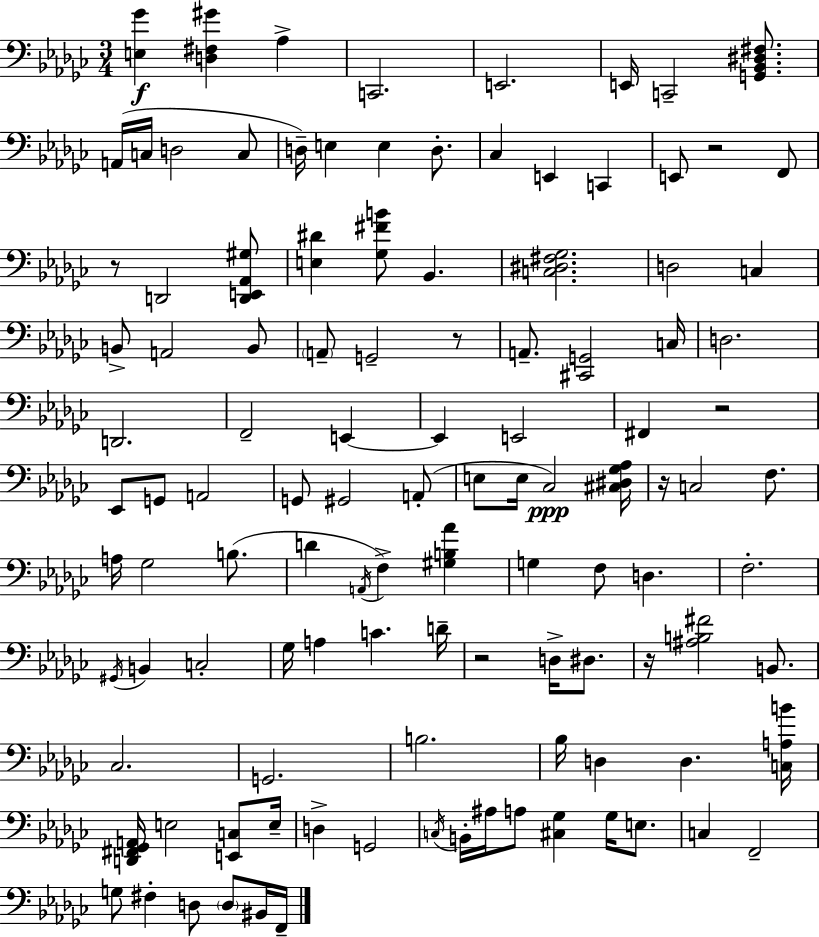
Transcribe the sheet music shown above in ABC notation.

X:1
T:
M:3/4
L:1/8
K:Ebm clef=bass
!f![=E,G]2 [=D,^F,^G]2 !accent!A,2 | =C,,6 | =E,,6 | =E,,/2 !tenuto!=C,,4 [=G,,B,,^D,^F,]3/2 |
(=A,,/2 =C,/2 =D,4 =C, | !tenuto!=D,/2) =E,2 =E,2 .=D,3/2 | C,2 =E,,2 =C,,2 | =E,, z4 F,, |
z =D,,4 [=D,,=E,,A,,^G,] | [=E,^D]2 [G,^F=B] _B,,3 | [=C,^D,^F,G,]6 | =D,4 =C,2 |
!accent!=B,, =A,,4 =B,, | !tenuto!=A,, !tenuto!=G,,4 z | !tenuto!=A,,3/2 [^C,,=G,,]4 =C,/2 | =D,6 |
=D,,6 | !tenuto!F,,4 =E,,2- | =E,,2 =E,,4 | ^F,,2 z4 |
E,, =G,, =A,,4 | =G,, ^G,,4 (.=A,, | =E, =E,/2 !ppp!C,4) [^C,^D,G,A,]/2 | z/2 =C,4 F,3/2 |
=A,/2 G,4 (=B,3/2 | =D2 {/=A,,/2} !accent!F,2) [^G,=B,_A]2 | =G,2 F, =D,3 | .F,6 |
{/^G,,/2} =B,,2 .=C,4 | G,/2 =A,2 =C3 !tenuto!=D/2 | z4 !accent!=D,/2 ^D,3/2 | z/2 [^A,=B,^F]4 =B,,3/2 |
C,6 | =G,,6 | =B,6 | B,/2 =D,2 =D,3 [=C,=A,=B]/2 |
[=D,,^F,,G,,=A,,]/2 =E,4 [=E,,=C,] !tenuto!=E,/2 | !accent!=D,2 =G,,4 | {/=C,/2} .=B,,/2 ^A,/2 =A, [^C,G,]2 G,/2 =E,3/2 | =C,2 !tenuto!F,,4 |
=G, .^F,2 =D, =D, ^B,,/2 !tenuto!=F,,/2 |]